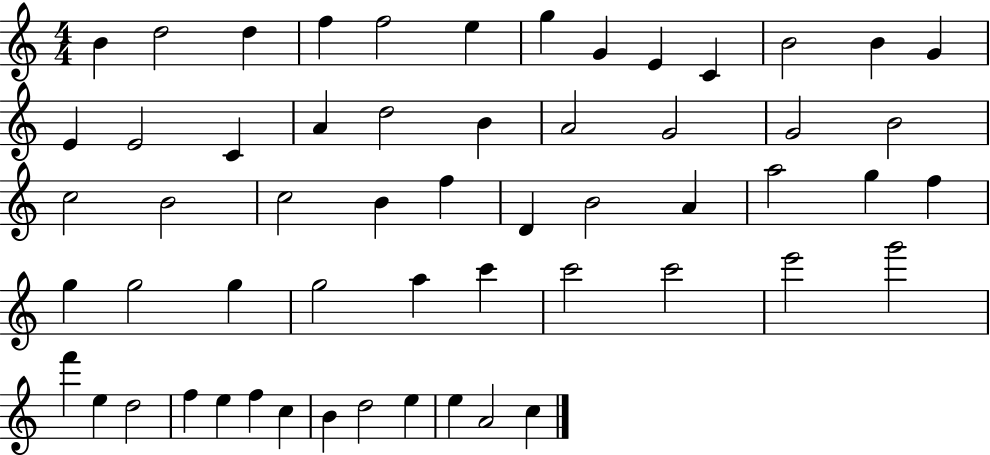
X:1
T:
M:4/4
L:1/8
K:C
B2 d4 d2 | f2 f4 e2 | g2 G2 E2 C2 | B4 B2 G2 |
E2 E4 C2 | A2 d4 B2 | A4 G4 | G4 B4 |
c4 B4 | c4 B2 f2 | D2 B4 A2 | a4 g2 f2 |
g2 g4 g2 | g4 a2 c'2 | c'4 c'4 | e'4 g'4 |
f'2 e2 d4 | f2 e2 f2 c2 | B2 d4 e2 | e2 A4 c2 |]